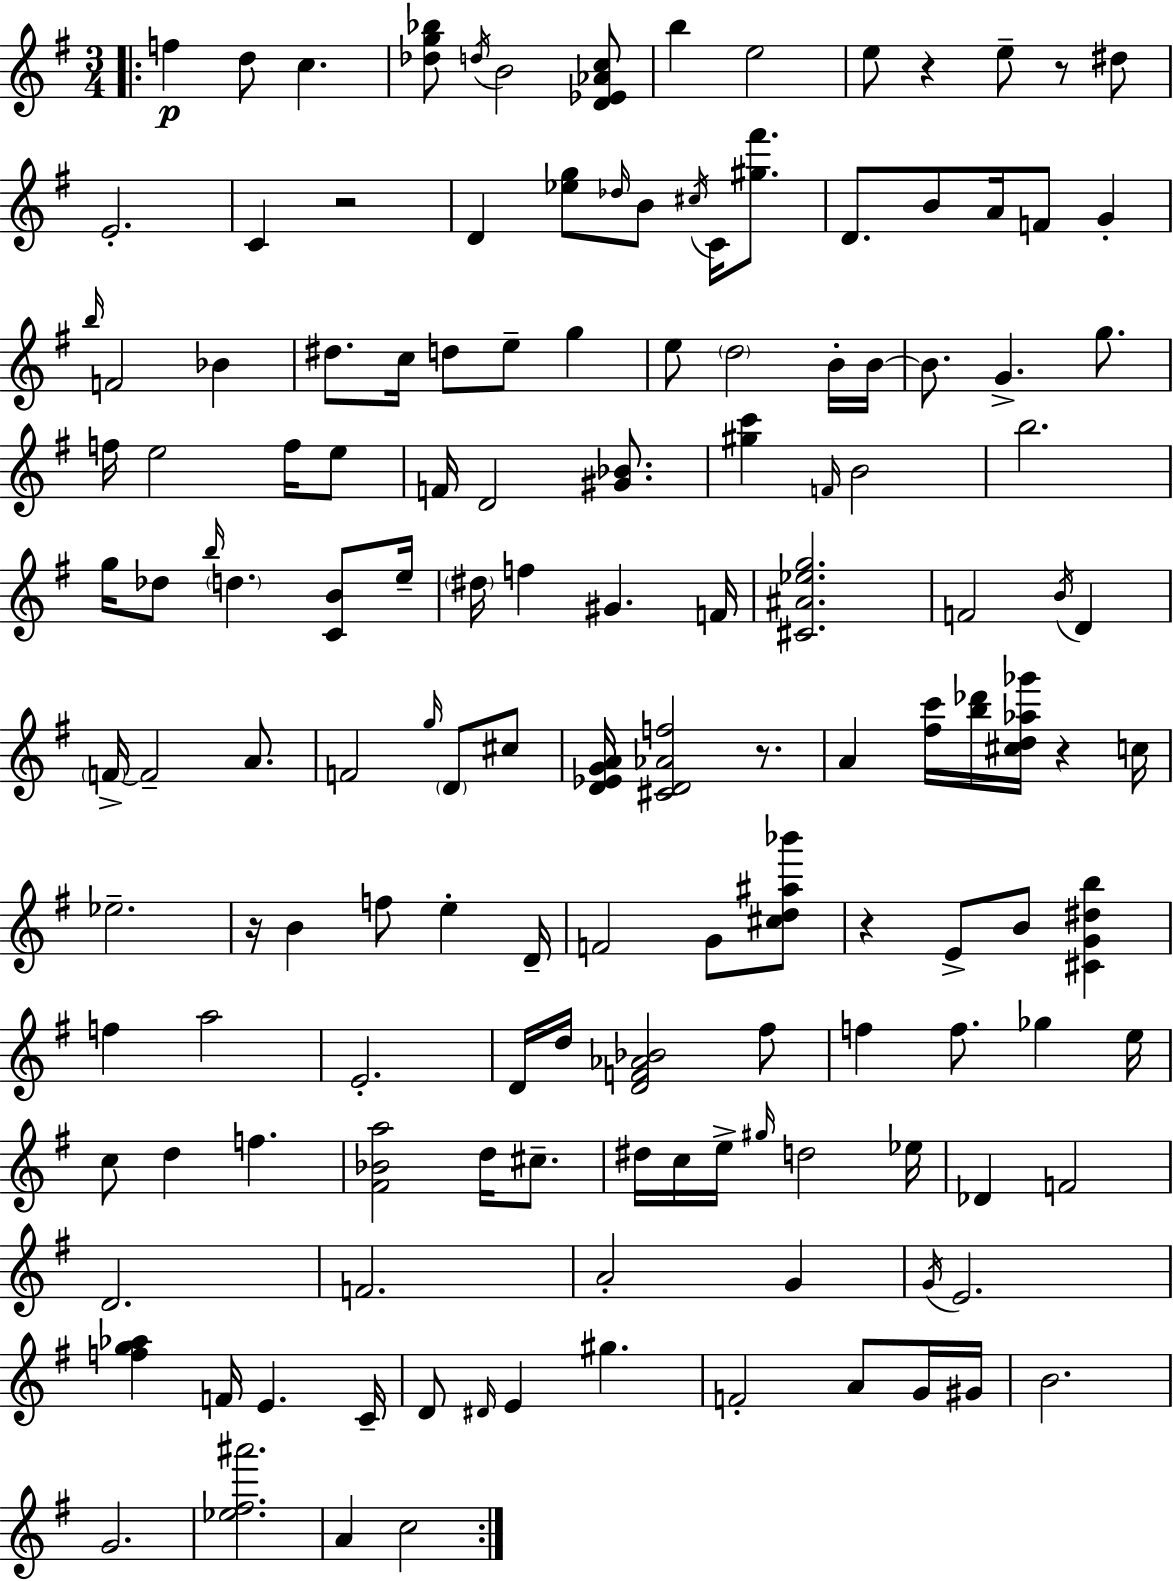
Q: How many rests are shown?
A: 7